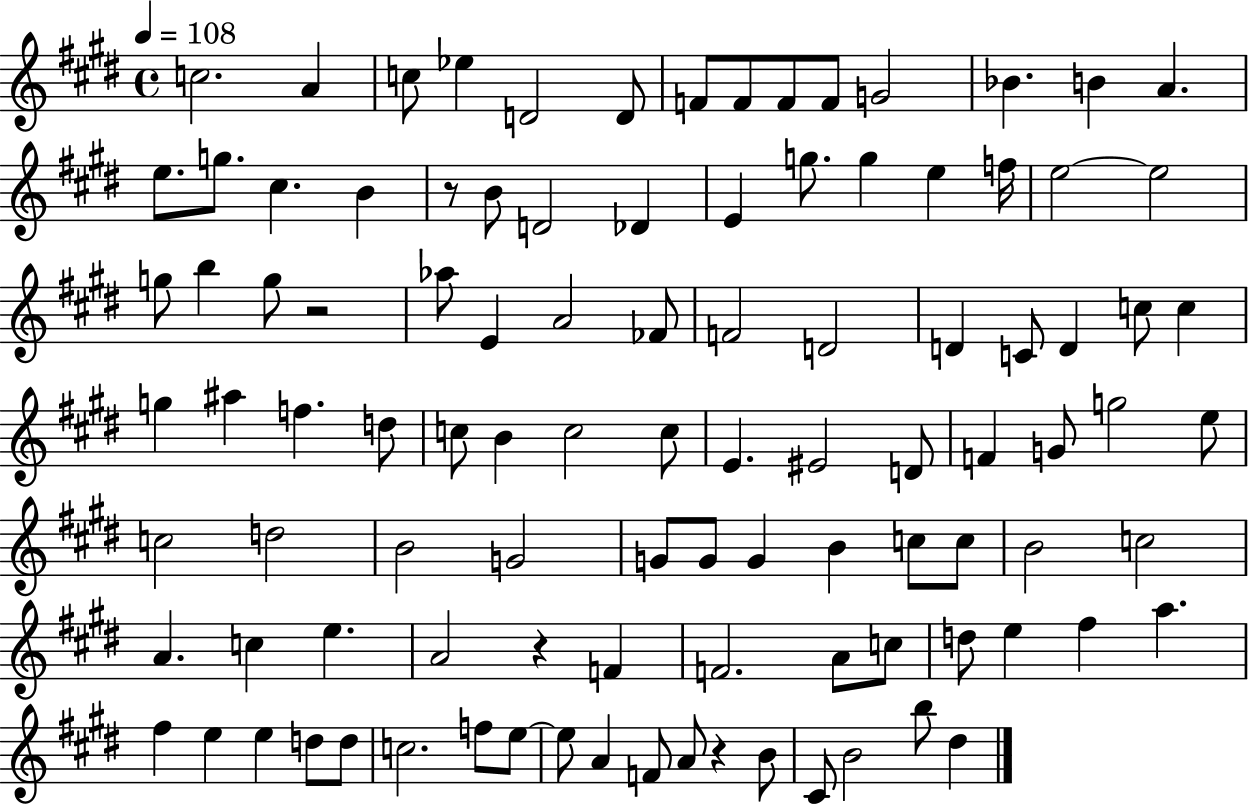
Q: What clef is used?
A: treble